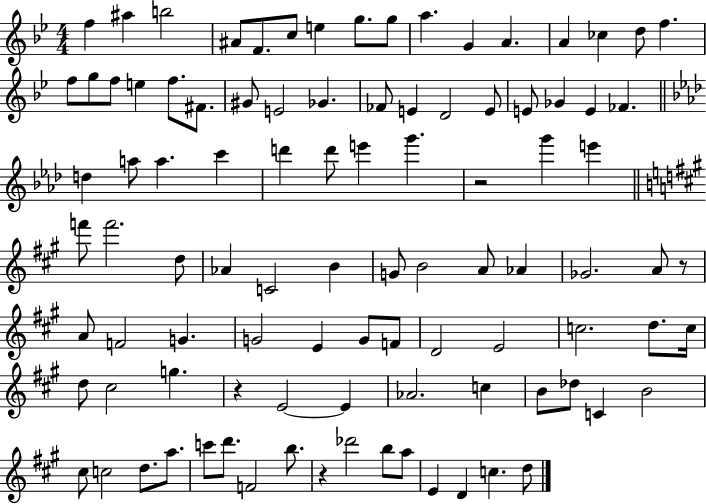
{
  \clef treble
  \numericTimeSignature
  \time 4/4
  \key bes \major
  f''4 ais''4 b''2 | ais'8 f'8. c''8 e''4 g''8. g''8 | a''4. g'4 a'4. | a'4 ces''4 d''8 f''4. | \break f''8 g''8 f''8 e''4 f''8. fis'8. | gis'8 e'2 ges'4. | fes'8 e'4 d'2 e'8 | e'8 ges'4 e'4 fes'4. | \break \bar "||" \break \key aes \major d''4 a''8 a''4. c'''4 | d'''4 d'''8 e'''4 g'''4. | r2 g'''4 e'''4 | \bar "||" \break \key a \major f'''8 f'''2. d''8 | aes'4 c'2 b'4 | g'8 b'2 a'8 aes'4 | ges'2. a'8 r8 | \break a'8 f'2 g'4. | g'2 e'4 g'8 f'8 | d'2 e'2 | c''2. d''8. c''16 | \break d''8 cis''2 g''4. | r4 e'2~ e'4 | aes'2. c''4 | b'8 des''8 c'4 b'2 | \break cis''8 c''2 d''8. a''8. | c'''8 d'''8. f'2 b''8. | r4 des'''2 b''8 a''8 | e'4 d'4 c''4. d''8 | \break \bar "|."
}